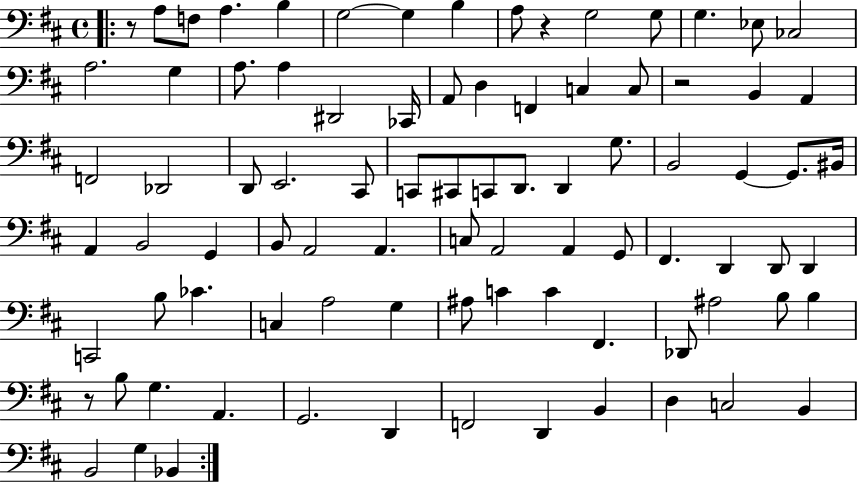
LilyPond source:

{
  \clef bass
  \time 4/4
  \defaultTimeSignature
  \key d \major
  \repeat volta 2 { \bar ".|:" r8 a8 f8 a4. b4 | g2~ g4 b4 | a8 r4 g2 g8 | g4. ees8 ces2 | \break a2. g4 | a8. a4 dis,2 ces,16 | a,8 d4 f,4 c4 c8 | r2 b,4 a,4 | \break f,2 des,2 | d,8 e,2. cis,8 | c,8 cis,8 c,8 d,8. d,4 g8. | b,2 g,4~ g,8. bis,16 | \break a,4 b,2 g,4 | b,8 a,2 a,4. | c8 a,2 a,4 g,8 | fis,4. d,4 d,8 d,4 | \break c,2 b8 ces'4. | c4 a2 g4 | ais8 c'4 c'4 fis,4. | des,8 ais2 b8 b4 | \break r8 b8 g4. a,4. | g,2. d,4 | f,2 d,4 b,4 | d4 c2 b,4 | \break b,2 g4 bes,4 | }
}